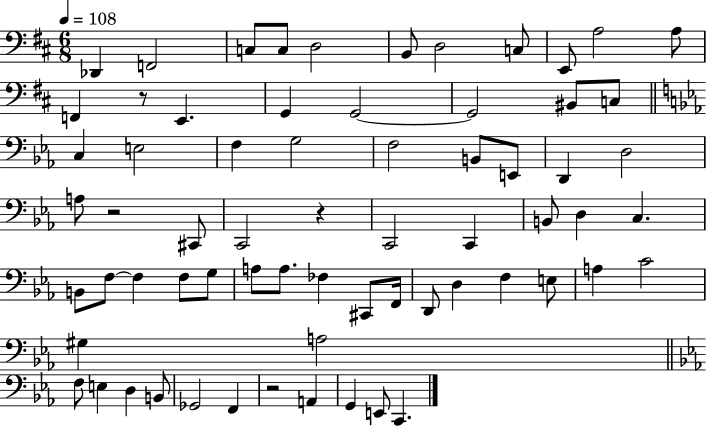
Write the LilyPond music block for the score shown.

{
  \clef bass
  \numericTimeSignature
  \time 6/8
  \key d \major
  \tempo 4 = 108
  des,4 f,2 | c8 c8 d2 | b,8 d2 c8 | e,8 a2 a8 | \break f,4 r8 e,4. | g,4 g,2~ | g,2 bis,8 c8 | \bar "||" \break \key c \minor c4 e2 | f4 g2 | f2 b,8 e,8 | d,4 d2 | \break a8 r2 cis,8 | c,2 r4 | c,2 c,4 | b,8 d4 c4. | \break b,8 f8~ f4 f8 g8 | a8 a8. fes4 cis,8 f,16 | d,8 d4 f4 e8 | a4 c'2 | \break gis4 a2 | \bar "||" \break \key c \minor f8 e4 d4 b,8 | ges,2 f,4 | r2 a,4 | g,4 e,8 c,4. | \break \bar "|."
}